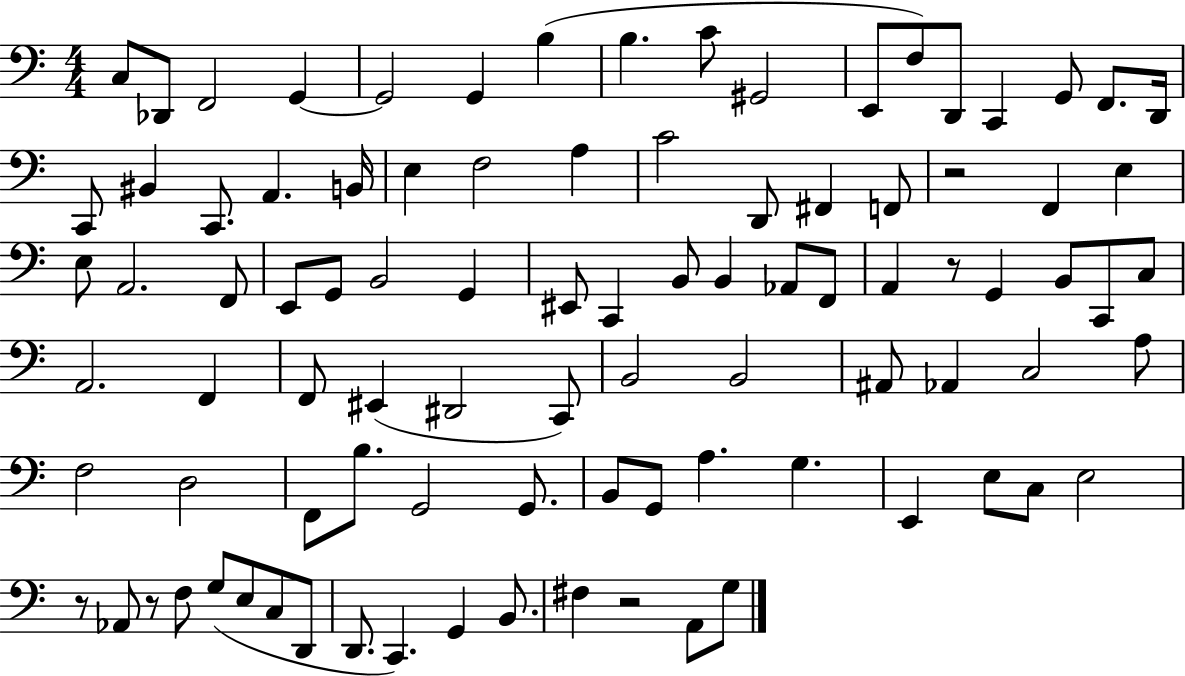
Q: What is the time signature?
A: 4/4